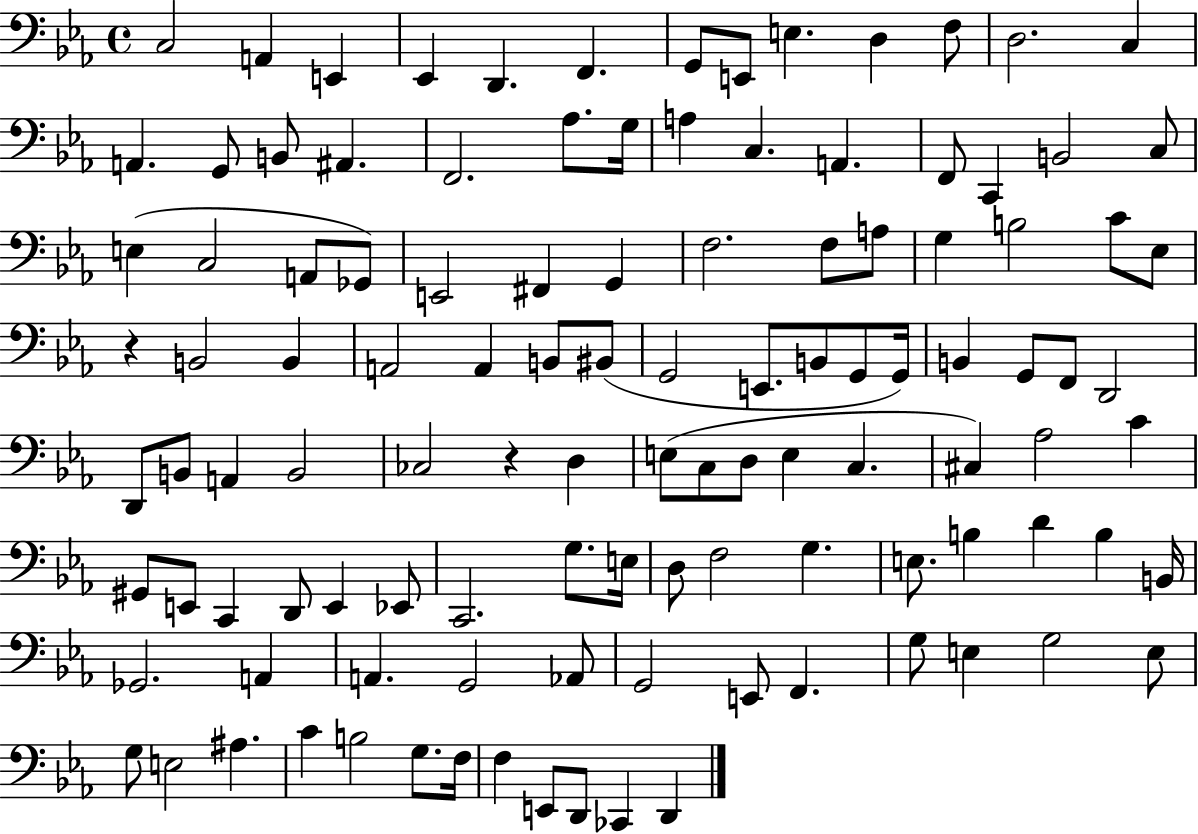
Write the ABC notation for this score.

X:1
T:
M:C
L:1/8
K:Eb clef=bass
C,4 =A,,2 =E,,2 | E,,2 D,,3 F,,3 | G,, =E,, =E,3 D,2 F, | D,6 C,2 |
=A,,3 G,, =B,, ^A,,3 | F,,6 A,3/2 G,/2 | =A,2 C,3 =A,,3 | F,, C,,2 =B,,4 C, |
(=E,2 C,4 =A,, _G,,) | =E,,4 ^F,,2 G,,2 | F,6 F, =A, | G,2 =B,4 C E, |
z2 =B,,4 =B,,2 | =A,,4 =A,,2 =B,, (^B,, | G,,4 =E,,3/2 =B,, G,, G,,/2) | =B,,2 G,, F,, D,,4 |
D,, =B,, =A,,2 =B,,4 | _C,4 z2 D,2 | (=E, C, D, =E,2 C,3 | ^C,2) A,4 =C2 |
^G,, =E,, C,,2 D,, =E,,2 _E,, | C,,6 G,3/2 =E,/2 | D, F,4 G,3 | =E,3/2 =B,2 D2 =B,2 =B,,/2 |
_G,,6 =A,,2 | =A,,3 G,,4 _A,, | G,,4 =E,, F,,3 | G, =E,2 G,4 =E, |
G, =E,4 ^A,3 | C2 =B,4 G,3/2 F,/2 | F,2 =E,, D,, _C,,2 D,,2 |]